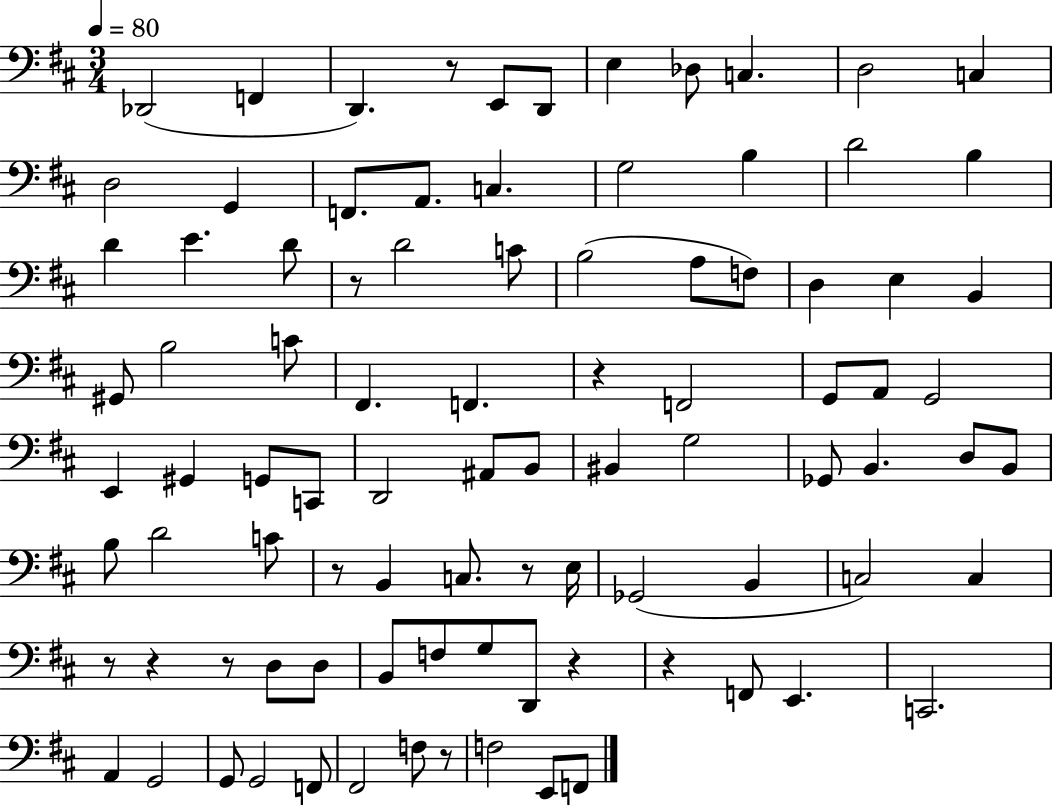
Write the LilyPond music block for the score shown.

{
  \clef bass
  \numericTimeSignature
  \time 3/4
  \key d \major
  \tempo 4 = 80
  des,2( f,4 | d,4.) r8 e,8 d,8 | e4 des8 c4. | d2 c4 | \break d2 g,4 | f,8. a,8. c4. | g2 b4 | d'2 b4 | \break d'4 e'4. d'8 | r8 d'2 c'8 | b2( a8 f8) | d4 e4 b,4 | \break gis,8 b2 c'8 | fis,4. f,4. | r4 f,2 | g,8 a,8 g,2 | \break e,4 gis,4 g,8 c,8 | d,2 ais,8 b,8 | bis,4 g2 | ges,8 b,4. d8 b,8 | \break b8 d'2 c'8 | r8 b,4 c8. r8 e16 | ges,2( b,4 | c2) c4 | \break r8 r4 r8 d8 d8 | b,8 f8 g8 d,8 r4 | r4 f,8 e,4. | c,2. | \break a,4 g,2 | g,8 g,2 f,8 | fis,2 f8 r8 | f2 e,8 f,8 | \break \bar "|."
}